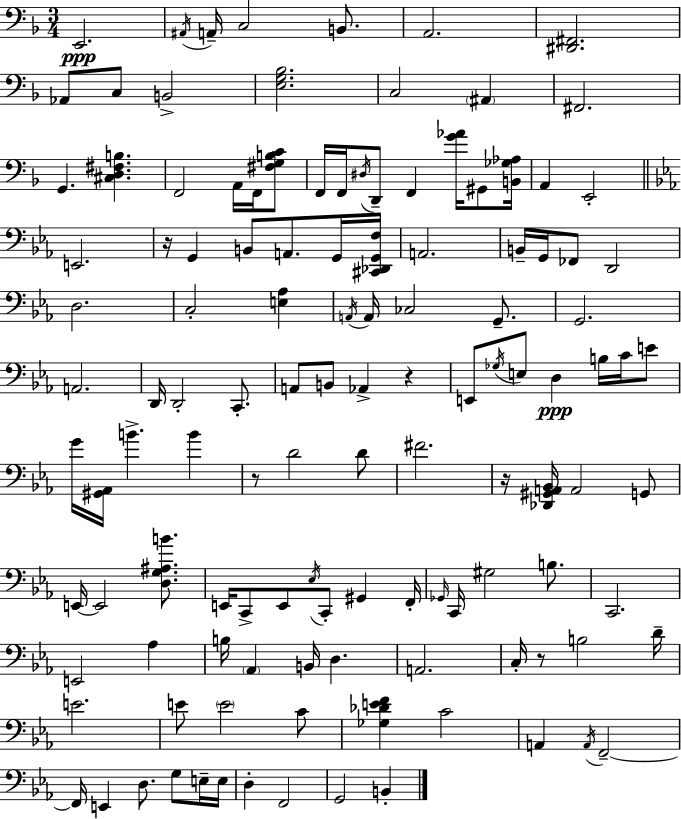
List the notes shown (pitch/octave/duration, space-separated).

E2/h. {A#2/s} A2/s C3/h B2/e. A2/h. [D#2,F#2]/h. Ab2/e C3/e B2/h [E3,G3,Bb3]/h. C3/h A#2/q F#2/h. G2/q. [C#3,D3,F#3,B3]/q. F2/h A2/s F2/s [F#3,G3,B3,C4]/e F2/s F2/s {D#3/s} D2/e F2/q [G4,Ab4]/s G#2/e [B2,Gb3,Ab3]/s A2/q E2/h E2/h. R/s G2/q B2/e A2/e. G2/s [C#2,Db2,G2,F3]/s A2/h. B2/s G2/s Fb2/e D2/h D3/h. C3/h [E3,Ab3]/q {A2/s} A2/s Cb3/h G2/e. G2/h. A2/h. D2/s D2/h C2/e. A2/e B2/e Ab2/q R/q E2/e {Gb3/s} E3/e D3/q B3/s C4/s E4/e G4/s [G#2,Ab2]/s B4/q. B4/q R/e D4/h D4/e F#4/h. R/s [Db2,G#2,A2,Bb2]/s A2/h G2/e E2/s E2/h [D3,G3,A#3,B4]/e. E2/s C2/e E2/e {Eb3/s} C2/e G#2/q F2/s {Gb2/s} C2/s G#3/h B3/e. C2/h. E2/h Ab3/q B3/s Ab2/q B2/s D3/q. A2/h. C3/s R/e B3/h D4/s E4/h. E4/e E4/h C4/e [Gb3,Db4,E4,F4]/q C4/h A2/q {A2/s} F2/h F2/s E2/q D3/e. G3/e E3/s E3/s D3/q F2/h G2/h B2/q